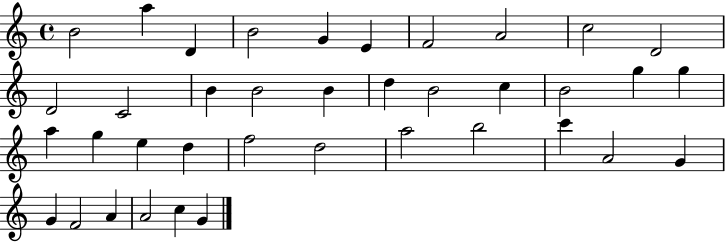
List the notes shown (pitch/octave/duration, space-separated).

B4/h A5/q D4/q B4/h G4/q E4/q F4/h A4/h C5/h D4/h D4/h C4/h B4/q B4/h B4/q D5/q B4/h C5/q B4/h G5/q G5/q A5/q G5/q E5/q D5/q F5/h D5/h A5/h B5/h C6/q A4/h G4/q G4/q F4/h A4/q A4/h C5/q G4/q